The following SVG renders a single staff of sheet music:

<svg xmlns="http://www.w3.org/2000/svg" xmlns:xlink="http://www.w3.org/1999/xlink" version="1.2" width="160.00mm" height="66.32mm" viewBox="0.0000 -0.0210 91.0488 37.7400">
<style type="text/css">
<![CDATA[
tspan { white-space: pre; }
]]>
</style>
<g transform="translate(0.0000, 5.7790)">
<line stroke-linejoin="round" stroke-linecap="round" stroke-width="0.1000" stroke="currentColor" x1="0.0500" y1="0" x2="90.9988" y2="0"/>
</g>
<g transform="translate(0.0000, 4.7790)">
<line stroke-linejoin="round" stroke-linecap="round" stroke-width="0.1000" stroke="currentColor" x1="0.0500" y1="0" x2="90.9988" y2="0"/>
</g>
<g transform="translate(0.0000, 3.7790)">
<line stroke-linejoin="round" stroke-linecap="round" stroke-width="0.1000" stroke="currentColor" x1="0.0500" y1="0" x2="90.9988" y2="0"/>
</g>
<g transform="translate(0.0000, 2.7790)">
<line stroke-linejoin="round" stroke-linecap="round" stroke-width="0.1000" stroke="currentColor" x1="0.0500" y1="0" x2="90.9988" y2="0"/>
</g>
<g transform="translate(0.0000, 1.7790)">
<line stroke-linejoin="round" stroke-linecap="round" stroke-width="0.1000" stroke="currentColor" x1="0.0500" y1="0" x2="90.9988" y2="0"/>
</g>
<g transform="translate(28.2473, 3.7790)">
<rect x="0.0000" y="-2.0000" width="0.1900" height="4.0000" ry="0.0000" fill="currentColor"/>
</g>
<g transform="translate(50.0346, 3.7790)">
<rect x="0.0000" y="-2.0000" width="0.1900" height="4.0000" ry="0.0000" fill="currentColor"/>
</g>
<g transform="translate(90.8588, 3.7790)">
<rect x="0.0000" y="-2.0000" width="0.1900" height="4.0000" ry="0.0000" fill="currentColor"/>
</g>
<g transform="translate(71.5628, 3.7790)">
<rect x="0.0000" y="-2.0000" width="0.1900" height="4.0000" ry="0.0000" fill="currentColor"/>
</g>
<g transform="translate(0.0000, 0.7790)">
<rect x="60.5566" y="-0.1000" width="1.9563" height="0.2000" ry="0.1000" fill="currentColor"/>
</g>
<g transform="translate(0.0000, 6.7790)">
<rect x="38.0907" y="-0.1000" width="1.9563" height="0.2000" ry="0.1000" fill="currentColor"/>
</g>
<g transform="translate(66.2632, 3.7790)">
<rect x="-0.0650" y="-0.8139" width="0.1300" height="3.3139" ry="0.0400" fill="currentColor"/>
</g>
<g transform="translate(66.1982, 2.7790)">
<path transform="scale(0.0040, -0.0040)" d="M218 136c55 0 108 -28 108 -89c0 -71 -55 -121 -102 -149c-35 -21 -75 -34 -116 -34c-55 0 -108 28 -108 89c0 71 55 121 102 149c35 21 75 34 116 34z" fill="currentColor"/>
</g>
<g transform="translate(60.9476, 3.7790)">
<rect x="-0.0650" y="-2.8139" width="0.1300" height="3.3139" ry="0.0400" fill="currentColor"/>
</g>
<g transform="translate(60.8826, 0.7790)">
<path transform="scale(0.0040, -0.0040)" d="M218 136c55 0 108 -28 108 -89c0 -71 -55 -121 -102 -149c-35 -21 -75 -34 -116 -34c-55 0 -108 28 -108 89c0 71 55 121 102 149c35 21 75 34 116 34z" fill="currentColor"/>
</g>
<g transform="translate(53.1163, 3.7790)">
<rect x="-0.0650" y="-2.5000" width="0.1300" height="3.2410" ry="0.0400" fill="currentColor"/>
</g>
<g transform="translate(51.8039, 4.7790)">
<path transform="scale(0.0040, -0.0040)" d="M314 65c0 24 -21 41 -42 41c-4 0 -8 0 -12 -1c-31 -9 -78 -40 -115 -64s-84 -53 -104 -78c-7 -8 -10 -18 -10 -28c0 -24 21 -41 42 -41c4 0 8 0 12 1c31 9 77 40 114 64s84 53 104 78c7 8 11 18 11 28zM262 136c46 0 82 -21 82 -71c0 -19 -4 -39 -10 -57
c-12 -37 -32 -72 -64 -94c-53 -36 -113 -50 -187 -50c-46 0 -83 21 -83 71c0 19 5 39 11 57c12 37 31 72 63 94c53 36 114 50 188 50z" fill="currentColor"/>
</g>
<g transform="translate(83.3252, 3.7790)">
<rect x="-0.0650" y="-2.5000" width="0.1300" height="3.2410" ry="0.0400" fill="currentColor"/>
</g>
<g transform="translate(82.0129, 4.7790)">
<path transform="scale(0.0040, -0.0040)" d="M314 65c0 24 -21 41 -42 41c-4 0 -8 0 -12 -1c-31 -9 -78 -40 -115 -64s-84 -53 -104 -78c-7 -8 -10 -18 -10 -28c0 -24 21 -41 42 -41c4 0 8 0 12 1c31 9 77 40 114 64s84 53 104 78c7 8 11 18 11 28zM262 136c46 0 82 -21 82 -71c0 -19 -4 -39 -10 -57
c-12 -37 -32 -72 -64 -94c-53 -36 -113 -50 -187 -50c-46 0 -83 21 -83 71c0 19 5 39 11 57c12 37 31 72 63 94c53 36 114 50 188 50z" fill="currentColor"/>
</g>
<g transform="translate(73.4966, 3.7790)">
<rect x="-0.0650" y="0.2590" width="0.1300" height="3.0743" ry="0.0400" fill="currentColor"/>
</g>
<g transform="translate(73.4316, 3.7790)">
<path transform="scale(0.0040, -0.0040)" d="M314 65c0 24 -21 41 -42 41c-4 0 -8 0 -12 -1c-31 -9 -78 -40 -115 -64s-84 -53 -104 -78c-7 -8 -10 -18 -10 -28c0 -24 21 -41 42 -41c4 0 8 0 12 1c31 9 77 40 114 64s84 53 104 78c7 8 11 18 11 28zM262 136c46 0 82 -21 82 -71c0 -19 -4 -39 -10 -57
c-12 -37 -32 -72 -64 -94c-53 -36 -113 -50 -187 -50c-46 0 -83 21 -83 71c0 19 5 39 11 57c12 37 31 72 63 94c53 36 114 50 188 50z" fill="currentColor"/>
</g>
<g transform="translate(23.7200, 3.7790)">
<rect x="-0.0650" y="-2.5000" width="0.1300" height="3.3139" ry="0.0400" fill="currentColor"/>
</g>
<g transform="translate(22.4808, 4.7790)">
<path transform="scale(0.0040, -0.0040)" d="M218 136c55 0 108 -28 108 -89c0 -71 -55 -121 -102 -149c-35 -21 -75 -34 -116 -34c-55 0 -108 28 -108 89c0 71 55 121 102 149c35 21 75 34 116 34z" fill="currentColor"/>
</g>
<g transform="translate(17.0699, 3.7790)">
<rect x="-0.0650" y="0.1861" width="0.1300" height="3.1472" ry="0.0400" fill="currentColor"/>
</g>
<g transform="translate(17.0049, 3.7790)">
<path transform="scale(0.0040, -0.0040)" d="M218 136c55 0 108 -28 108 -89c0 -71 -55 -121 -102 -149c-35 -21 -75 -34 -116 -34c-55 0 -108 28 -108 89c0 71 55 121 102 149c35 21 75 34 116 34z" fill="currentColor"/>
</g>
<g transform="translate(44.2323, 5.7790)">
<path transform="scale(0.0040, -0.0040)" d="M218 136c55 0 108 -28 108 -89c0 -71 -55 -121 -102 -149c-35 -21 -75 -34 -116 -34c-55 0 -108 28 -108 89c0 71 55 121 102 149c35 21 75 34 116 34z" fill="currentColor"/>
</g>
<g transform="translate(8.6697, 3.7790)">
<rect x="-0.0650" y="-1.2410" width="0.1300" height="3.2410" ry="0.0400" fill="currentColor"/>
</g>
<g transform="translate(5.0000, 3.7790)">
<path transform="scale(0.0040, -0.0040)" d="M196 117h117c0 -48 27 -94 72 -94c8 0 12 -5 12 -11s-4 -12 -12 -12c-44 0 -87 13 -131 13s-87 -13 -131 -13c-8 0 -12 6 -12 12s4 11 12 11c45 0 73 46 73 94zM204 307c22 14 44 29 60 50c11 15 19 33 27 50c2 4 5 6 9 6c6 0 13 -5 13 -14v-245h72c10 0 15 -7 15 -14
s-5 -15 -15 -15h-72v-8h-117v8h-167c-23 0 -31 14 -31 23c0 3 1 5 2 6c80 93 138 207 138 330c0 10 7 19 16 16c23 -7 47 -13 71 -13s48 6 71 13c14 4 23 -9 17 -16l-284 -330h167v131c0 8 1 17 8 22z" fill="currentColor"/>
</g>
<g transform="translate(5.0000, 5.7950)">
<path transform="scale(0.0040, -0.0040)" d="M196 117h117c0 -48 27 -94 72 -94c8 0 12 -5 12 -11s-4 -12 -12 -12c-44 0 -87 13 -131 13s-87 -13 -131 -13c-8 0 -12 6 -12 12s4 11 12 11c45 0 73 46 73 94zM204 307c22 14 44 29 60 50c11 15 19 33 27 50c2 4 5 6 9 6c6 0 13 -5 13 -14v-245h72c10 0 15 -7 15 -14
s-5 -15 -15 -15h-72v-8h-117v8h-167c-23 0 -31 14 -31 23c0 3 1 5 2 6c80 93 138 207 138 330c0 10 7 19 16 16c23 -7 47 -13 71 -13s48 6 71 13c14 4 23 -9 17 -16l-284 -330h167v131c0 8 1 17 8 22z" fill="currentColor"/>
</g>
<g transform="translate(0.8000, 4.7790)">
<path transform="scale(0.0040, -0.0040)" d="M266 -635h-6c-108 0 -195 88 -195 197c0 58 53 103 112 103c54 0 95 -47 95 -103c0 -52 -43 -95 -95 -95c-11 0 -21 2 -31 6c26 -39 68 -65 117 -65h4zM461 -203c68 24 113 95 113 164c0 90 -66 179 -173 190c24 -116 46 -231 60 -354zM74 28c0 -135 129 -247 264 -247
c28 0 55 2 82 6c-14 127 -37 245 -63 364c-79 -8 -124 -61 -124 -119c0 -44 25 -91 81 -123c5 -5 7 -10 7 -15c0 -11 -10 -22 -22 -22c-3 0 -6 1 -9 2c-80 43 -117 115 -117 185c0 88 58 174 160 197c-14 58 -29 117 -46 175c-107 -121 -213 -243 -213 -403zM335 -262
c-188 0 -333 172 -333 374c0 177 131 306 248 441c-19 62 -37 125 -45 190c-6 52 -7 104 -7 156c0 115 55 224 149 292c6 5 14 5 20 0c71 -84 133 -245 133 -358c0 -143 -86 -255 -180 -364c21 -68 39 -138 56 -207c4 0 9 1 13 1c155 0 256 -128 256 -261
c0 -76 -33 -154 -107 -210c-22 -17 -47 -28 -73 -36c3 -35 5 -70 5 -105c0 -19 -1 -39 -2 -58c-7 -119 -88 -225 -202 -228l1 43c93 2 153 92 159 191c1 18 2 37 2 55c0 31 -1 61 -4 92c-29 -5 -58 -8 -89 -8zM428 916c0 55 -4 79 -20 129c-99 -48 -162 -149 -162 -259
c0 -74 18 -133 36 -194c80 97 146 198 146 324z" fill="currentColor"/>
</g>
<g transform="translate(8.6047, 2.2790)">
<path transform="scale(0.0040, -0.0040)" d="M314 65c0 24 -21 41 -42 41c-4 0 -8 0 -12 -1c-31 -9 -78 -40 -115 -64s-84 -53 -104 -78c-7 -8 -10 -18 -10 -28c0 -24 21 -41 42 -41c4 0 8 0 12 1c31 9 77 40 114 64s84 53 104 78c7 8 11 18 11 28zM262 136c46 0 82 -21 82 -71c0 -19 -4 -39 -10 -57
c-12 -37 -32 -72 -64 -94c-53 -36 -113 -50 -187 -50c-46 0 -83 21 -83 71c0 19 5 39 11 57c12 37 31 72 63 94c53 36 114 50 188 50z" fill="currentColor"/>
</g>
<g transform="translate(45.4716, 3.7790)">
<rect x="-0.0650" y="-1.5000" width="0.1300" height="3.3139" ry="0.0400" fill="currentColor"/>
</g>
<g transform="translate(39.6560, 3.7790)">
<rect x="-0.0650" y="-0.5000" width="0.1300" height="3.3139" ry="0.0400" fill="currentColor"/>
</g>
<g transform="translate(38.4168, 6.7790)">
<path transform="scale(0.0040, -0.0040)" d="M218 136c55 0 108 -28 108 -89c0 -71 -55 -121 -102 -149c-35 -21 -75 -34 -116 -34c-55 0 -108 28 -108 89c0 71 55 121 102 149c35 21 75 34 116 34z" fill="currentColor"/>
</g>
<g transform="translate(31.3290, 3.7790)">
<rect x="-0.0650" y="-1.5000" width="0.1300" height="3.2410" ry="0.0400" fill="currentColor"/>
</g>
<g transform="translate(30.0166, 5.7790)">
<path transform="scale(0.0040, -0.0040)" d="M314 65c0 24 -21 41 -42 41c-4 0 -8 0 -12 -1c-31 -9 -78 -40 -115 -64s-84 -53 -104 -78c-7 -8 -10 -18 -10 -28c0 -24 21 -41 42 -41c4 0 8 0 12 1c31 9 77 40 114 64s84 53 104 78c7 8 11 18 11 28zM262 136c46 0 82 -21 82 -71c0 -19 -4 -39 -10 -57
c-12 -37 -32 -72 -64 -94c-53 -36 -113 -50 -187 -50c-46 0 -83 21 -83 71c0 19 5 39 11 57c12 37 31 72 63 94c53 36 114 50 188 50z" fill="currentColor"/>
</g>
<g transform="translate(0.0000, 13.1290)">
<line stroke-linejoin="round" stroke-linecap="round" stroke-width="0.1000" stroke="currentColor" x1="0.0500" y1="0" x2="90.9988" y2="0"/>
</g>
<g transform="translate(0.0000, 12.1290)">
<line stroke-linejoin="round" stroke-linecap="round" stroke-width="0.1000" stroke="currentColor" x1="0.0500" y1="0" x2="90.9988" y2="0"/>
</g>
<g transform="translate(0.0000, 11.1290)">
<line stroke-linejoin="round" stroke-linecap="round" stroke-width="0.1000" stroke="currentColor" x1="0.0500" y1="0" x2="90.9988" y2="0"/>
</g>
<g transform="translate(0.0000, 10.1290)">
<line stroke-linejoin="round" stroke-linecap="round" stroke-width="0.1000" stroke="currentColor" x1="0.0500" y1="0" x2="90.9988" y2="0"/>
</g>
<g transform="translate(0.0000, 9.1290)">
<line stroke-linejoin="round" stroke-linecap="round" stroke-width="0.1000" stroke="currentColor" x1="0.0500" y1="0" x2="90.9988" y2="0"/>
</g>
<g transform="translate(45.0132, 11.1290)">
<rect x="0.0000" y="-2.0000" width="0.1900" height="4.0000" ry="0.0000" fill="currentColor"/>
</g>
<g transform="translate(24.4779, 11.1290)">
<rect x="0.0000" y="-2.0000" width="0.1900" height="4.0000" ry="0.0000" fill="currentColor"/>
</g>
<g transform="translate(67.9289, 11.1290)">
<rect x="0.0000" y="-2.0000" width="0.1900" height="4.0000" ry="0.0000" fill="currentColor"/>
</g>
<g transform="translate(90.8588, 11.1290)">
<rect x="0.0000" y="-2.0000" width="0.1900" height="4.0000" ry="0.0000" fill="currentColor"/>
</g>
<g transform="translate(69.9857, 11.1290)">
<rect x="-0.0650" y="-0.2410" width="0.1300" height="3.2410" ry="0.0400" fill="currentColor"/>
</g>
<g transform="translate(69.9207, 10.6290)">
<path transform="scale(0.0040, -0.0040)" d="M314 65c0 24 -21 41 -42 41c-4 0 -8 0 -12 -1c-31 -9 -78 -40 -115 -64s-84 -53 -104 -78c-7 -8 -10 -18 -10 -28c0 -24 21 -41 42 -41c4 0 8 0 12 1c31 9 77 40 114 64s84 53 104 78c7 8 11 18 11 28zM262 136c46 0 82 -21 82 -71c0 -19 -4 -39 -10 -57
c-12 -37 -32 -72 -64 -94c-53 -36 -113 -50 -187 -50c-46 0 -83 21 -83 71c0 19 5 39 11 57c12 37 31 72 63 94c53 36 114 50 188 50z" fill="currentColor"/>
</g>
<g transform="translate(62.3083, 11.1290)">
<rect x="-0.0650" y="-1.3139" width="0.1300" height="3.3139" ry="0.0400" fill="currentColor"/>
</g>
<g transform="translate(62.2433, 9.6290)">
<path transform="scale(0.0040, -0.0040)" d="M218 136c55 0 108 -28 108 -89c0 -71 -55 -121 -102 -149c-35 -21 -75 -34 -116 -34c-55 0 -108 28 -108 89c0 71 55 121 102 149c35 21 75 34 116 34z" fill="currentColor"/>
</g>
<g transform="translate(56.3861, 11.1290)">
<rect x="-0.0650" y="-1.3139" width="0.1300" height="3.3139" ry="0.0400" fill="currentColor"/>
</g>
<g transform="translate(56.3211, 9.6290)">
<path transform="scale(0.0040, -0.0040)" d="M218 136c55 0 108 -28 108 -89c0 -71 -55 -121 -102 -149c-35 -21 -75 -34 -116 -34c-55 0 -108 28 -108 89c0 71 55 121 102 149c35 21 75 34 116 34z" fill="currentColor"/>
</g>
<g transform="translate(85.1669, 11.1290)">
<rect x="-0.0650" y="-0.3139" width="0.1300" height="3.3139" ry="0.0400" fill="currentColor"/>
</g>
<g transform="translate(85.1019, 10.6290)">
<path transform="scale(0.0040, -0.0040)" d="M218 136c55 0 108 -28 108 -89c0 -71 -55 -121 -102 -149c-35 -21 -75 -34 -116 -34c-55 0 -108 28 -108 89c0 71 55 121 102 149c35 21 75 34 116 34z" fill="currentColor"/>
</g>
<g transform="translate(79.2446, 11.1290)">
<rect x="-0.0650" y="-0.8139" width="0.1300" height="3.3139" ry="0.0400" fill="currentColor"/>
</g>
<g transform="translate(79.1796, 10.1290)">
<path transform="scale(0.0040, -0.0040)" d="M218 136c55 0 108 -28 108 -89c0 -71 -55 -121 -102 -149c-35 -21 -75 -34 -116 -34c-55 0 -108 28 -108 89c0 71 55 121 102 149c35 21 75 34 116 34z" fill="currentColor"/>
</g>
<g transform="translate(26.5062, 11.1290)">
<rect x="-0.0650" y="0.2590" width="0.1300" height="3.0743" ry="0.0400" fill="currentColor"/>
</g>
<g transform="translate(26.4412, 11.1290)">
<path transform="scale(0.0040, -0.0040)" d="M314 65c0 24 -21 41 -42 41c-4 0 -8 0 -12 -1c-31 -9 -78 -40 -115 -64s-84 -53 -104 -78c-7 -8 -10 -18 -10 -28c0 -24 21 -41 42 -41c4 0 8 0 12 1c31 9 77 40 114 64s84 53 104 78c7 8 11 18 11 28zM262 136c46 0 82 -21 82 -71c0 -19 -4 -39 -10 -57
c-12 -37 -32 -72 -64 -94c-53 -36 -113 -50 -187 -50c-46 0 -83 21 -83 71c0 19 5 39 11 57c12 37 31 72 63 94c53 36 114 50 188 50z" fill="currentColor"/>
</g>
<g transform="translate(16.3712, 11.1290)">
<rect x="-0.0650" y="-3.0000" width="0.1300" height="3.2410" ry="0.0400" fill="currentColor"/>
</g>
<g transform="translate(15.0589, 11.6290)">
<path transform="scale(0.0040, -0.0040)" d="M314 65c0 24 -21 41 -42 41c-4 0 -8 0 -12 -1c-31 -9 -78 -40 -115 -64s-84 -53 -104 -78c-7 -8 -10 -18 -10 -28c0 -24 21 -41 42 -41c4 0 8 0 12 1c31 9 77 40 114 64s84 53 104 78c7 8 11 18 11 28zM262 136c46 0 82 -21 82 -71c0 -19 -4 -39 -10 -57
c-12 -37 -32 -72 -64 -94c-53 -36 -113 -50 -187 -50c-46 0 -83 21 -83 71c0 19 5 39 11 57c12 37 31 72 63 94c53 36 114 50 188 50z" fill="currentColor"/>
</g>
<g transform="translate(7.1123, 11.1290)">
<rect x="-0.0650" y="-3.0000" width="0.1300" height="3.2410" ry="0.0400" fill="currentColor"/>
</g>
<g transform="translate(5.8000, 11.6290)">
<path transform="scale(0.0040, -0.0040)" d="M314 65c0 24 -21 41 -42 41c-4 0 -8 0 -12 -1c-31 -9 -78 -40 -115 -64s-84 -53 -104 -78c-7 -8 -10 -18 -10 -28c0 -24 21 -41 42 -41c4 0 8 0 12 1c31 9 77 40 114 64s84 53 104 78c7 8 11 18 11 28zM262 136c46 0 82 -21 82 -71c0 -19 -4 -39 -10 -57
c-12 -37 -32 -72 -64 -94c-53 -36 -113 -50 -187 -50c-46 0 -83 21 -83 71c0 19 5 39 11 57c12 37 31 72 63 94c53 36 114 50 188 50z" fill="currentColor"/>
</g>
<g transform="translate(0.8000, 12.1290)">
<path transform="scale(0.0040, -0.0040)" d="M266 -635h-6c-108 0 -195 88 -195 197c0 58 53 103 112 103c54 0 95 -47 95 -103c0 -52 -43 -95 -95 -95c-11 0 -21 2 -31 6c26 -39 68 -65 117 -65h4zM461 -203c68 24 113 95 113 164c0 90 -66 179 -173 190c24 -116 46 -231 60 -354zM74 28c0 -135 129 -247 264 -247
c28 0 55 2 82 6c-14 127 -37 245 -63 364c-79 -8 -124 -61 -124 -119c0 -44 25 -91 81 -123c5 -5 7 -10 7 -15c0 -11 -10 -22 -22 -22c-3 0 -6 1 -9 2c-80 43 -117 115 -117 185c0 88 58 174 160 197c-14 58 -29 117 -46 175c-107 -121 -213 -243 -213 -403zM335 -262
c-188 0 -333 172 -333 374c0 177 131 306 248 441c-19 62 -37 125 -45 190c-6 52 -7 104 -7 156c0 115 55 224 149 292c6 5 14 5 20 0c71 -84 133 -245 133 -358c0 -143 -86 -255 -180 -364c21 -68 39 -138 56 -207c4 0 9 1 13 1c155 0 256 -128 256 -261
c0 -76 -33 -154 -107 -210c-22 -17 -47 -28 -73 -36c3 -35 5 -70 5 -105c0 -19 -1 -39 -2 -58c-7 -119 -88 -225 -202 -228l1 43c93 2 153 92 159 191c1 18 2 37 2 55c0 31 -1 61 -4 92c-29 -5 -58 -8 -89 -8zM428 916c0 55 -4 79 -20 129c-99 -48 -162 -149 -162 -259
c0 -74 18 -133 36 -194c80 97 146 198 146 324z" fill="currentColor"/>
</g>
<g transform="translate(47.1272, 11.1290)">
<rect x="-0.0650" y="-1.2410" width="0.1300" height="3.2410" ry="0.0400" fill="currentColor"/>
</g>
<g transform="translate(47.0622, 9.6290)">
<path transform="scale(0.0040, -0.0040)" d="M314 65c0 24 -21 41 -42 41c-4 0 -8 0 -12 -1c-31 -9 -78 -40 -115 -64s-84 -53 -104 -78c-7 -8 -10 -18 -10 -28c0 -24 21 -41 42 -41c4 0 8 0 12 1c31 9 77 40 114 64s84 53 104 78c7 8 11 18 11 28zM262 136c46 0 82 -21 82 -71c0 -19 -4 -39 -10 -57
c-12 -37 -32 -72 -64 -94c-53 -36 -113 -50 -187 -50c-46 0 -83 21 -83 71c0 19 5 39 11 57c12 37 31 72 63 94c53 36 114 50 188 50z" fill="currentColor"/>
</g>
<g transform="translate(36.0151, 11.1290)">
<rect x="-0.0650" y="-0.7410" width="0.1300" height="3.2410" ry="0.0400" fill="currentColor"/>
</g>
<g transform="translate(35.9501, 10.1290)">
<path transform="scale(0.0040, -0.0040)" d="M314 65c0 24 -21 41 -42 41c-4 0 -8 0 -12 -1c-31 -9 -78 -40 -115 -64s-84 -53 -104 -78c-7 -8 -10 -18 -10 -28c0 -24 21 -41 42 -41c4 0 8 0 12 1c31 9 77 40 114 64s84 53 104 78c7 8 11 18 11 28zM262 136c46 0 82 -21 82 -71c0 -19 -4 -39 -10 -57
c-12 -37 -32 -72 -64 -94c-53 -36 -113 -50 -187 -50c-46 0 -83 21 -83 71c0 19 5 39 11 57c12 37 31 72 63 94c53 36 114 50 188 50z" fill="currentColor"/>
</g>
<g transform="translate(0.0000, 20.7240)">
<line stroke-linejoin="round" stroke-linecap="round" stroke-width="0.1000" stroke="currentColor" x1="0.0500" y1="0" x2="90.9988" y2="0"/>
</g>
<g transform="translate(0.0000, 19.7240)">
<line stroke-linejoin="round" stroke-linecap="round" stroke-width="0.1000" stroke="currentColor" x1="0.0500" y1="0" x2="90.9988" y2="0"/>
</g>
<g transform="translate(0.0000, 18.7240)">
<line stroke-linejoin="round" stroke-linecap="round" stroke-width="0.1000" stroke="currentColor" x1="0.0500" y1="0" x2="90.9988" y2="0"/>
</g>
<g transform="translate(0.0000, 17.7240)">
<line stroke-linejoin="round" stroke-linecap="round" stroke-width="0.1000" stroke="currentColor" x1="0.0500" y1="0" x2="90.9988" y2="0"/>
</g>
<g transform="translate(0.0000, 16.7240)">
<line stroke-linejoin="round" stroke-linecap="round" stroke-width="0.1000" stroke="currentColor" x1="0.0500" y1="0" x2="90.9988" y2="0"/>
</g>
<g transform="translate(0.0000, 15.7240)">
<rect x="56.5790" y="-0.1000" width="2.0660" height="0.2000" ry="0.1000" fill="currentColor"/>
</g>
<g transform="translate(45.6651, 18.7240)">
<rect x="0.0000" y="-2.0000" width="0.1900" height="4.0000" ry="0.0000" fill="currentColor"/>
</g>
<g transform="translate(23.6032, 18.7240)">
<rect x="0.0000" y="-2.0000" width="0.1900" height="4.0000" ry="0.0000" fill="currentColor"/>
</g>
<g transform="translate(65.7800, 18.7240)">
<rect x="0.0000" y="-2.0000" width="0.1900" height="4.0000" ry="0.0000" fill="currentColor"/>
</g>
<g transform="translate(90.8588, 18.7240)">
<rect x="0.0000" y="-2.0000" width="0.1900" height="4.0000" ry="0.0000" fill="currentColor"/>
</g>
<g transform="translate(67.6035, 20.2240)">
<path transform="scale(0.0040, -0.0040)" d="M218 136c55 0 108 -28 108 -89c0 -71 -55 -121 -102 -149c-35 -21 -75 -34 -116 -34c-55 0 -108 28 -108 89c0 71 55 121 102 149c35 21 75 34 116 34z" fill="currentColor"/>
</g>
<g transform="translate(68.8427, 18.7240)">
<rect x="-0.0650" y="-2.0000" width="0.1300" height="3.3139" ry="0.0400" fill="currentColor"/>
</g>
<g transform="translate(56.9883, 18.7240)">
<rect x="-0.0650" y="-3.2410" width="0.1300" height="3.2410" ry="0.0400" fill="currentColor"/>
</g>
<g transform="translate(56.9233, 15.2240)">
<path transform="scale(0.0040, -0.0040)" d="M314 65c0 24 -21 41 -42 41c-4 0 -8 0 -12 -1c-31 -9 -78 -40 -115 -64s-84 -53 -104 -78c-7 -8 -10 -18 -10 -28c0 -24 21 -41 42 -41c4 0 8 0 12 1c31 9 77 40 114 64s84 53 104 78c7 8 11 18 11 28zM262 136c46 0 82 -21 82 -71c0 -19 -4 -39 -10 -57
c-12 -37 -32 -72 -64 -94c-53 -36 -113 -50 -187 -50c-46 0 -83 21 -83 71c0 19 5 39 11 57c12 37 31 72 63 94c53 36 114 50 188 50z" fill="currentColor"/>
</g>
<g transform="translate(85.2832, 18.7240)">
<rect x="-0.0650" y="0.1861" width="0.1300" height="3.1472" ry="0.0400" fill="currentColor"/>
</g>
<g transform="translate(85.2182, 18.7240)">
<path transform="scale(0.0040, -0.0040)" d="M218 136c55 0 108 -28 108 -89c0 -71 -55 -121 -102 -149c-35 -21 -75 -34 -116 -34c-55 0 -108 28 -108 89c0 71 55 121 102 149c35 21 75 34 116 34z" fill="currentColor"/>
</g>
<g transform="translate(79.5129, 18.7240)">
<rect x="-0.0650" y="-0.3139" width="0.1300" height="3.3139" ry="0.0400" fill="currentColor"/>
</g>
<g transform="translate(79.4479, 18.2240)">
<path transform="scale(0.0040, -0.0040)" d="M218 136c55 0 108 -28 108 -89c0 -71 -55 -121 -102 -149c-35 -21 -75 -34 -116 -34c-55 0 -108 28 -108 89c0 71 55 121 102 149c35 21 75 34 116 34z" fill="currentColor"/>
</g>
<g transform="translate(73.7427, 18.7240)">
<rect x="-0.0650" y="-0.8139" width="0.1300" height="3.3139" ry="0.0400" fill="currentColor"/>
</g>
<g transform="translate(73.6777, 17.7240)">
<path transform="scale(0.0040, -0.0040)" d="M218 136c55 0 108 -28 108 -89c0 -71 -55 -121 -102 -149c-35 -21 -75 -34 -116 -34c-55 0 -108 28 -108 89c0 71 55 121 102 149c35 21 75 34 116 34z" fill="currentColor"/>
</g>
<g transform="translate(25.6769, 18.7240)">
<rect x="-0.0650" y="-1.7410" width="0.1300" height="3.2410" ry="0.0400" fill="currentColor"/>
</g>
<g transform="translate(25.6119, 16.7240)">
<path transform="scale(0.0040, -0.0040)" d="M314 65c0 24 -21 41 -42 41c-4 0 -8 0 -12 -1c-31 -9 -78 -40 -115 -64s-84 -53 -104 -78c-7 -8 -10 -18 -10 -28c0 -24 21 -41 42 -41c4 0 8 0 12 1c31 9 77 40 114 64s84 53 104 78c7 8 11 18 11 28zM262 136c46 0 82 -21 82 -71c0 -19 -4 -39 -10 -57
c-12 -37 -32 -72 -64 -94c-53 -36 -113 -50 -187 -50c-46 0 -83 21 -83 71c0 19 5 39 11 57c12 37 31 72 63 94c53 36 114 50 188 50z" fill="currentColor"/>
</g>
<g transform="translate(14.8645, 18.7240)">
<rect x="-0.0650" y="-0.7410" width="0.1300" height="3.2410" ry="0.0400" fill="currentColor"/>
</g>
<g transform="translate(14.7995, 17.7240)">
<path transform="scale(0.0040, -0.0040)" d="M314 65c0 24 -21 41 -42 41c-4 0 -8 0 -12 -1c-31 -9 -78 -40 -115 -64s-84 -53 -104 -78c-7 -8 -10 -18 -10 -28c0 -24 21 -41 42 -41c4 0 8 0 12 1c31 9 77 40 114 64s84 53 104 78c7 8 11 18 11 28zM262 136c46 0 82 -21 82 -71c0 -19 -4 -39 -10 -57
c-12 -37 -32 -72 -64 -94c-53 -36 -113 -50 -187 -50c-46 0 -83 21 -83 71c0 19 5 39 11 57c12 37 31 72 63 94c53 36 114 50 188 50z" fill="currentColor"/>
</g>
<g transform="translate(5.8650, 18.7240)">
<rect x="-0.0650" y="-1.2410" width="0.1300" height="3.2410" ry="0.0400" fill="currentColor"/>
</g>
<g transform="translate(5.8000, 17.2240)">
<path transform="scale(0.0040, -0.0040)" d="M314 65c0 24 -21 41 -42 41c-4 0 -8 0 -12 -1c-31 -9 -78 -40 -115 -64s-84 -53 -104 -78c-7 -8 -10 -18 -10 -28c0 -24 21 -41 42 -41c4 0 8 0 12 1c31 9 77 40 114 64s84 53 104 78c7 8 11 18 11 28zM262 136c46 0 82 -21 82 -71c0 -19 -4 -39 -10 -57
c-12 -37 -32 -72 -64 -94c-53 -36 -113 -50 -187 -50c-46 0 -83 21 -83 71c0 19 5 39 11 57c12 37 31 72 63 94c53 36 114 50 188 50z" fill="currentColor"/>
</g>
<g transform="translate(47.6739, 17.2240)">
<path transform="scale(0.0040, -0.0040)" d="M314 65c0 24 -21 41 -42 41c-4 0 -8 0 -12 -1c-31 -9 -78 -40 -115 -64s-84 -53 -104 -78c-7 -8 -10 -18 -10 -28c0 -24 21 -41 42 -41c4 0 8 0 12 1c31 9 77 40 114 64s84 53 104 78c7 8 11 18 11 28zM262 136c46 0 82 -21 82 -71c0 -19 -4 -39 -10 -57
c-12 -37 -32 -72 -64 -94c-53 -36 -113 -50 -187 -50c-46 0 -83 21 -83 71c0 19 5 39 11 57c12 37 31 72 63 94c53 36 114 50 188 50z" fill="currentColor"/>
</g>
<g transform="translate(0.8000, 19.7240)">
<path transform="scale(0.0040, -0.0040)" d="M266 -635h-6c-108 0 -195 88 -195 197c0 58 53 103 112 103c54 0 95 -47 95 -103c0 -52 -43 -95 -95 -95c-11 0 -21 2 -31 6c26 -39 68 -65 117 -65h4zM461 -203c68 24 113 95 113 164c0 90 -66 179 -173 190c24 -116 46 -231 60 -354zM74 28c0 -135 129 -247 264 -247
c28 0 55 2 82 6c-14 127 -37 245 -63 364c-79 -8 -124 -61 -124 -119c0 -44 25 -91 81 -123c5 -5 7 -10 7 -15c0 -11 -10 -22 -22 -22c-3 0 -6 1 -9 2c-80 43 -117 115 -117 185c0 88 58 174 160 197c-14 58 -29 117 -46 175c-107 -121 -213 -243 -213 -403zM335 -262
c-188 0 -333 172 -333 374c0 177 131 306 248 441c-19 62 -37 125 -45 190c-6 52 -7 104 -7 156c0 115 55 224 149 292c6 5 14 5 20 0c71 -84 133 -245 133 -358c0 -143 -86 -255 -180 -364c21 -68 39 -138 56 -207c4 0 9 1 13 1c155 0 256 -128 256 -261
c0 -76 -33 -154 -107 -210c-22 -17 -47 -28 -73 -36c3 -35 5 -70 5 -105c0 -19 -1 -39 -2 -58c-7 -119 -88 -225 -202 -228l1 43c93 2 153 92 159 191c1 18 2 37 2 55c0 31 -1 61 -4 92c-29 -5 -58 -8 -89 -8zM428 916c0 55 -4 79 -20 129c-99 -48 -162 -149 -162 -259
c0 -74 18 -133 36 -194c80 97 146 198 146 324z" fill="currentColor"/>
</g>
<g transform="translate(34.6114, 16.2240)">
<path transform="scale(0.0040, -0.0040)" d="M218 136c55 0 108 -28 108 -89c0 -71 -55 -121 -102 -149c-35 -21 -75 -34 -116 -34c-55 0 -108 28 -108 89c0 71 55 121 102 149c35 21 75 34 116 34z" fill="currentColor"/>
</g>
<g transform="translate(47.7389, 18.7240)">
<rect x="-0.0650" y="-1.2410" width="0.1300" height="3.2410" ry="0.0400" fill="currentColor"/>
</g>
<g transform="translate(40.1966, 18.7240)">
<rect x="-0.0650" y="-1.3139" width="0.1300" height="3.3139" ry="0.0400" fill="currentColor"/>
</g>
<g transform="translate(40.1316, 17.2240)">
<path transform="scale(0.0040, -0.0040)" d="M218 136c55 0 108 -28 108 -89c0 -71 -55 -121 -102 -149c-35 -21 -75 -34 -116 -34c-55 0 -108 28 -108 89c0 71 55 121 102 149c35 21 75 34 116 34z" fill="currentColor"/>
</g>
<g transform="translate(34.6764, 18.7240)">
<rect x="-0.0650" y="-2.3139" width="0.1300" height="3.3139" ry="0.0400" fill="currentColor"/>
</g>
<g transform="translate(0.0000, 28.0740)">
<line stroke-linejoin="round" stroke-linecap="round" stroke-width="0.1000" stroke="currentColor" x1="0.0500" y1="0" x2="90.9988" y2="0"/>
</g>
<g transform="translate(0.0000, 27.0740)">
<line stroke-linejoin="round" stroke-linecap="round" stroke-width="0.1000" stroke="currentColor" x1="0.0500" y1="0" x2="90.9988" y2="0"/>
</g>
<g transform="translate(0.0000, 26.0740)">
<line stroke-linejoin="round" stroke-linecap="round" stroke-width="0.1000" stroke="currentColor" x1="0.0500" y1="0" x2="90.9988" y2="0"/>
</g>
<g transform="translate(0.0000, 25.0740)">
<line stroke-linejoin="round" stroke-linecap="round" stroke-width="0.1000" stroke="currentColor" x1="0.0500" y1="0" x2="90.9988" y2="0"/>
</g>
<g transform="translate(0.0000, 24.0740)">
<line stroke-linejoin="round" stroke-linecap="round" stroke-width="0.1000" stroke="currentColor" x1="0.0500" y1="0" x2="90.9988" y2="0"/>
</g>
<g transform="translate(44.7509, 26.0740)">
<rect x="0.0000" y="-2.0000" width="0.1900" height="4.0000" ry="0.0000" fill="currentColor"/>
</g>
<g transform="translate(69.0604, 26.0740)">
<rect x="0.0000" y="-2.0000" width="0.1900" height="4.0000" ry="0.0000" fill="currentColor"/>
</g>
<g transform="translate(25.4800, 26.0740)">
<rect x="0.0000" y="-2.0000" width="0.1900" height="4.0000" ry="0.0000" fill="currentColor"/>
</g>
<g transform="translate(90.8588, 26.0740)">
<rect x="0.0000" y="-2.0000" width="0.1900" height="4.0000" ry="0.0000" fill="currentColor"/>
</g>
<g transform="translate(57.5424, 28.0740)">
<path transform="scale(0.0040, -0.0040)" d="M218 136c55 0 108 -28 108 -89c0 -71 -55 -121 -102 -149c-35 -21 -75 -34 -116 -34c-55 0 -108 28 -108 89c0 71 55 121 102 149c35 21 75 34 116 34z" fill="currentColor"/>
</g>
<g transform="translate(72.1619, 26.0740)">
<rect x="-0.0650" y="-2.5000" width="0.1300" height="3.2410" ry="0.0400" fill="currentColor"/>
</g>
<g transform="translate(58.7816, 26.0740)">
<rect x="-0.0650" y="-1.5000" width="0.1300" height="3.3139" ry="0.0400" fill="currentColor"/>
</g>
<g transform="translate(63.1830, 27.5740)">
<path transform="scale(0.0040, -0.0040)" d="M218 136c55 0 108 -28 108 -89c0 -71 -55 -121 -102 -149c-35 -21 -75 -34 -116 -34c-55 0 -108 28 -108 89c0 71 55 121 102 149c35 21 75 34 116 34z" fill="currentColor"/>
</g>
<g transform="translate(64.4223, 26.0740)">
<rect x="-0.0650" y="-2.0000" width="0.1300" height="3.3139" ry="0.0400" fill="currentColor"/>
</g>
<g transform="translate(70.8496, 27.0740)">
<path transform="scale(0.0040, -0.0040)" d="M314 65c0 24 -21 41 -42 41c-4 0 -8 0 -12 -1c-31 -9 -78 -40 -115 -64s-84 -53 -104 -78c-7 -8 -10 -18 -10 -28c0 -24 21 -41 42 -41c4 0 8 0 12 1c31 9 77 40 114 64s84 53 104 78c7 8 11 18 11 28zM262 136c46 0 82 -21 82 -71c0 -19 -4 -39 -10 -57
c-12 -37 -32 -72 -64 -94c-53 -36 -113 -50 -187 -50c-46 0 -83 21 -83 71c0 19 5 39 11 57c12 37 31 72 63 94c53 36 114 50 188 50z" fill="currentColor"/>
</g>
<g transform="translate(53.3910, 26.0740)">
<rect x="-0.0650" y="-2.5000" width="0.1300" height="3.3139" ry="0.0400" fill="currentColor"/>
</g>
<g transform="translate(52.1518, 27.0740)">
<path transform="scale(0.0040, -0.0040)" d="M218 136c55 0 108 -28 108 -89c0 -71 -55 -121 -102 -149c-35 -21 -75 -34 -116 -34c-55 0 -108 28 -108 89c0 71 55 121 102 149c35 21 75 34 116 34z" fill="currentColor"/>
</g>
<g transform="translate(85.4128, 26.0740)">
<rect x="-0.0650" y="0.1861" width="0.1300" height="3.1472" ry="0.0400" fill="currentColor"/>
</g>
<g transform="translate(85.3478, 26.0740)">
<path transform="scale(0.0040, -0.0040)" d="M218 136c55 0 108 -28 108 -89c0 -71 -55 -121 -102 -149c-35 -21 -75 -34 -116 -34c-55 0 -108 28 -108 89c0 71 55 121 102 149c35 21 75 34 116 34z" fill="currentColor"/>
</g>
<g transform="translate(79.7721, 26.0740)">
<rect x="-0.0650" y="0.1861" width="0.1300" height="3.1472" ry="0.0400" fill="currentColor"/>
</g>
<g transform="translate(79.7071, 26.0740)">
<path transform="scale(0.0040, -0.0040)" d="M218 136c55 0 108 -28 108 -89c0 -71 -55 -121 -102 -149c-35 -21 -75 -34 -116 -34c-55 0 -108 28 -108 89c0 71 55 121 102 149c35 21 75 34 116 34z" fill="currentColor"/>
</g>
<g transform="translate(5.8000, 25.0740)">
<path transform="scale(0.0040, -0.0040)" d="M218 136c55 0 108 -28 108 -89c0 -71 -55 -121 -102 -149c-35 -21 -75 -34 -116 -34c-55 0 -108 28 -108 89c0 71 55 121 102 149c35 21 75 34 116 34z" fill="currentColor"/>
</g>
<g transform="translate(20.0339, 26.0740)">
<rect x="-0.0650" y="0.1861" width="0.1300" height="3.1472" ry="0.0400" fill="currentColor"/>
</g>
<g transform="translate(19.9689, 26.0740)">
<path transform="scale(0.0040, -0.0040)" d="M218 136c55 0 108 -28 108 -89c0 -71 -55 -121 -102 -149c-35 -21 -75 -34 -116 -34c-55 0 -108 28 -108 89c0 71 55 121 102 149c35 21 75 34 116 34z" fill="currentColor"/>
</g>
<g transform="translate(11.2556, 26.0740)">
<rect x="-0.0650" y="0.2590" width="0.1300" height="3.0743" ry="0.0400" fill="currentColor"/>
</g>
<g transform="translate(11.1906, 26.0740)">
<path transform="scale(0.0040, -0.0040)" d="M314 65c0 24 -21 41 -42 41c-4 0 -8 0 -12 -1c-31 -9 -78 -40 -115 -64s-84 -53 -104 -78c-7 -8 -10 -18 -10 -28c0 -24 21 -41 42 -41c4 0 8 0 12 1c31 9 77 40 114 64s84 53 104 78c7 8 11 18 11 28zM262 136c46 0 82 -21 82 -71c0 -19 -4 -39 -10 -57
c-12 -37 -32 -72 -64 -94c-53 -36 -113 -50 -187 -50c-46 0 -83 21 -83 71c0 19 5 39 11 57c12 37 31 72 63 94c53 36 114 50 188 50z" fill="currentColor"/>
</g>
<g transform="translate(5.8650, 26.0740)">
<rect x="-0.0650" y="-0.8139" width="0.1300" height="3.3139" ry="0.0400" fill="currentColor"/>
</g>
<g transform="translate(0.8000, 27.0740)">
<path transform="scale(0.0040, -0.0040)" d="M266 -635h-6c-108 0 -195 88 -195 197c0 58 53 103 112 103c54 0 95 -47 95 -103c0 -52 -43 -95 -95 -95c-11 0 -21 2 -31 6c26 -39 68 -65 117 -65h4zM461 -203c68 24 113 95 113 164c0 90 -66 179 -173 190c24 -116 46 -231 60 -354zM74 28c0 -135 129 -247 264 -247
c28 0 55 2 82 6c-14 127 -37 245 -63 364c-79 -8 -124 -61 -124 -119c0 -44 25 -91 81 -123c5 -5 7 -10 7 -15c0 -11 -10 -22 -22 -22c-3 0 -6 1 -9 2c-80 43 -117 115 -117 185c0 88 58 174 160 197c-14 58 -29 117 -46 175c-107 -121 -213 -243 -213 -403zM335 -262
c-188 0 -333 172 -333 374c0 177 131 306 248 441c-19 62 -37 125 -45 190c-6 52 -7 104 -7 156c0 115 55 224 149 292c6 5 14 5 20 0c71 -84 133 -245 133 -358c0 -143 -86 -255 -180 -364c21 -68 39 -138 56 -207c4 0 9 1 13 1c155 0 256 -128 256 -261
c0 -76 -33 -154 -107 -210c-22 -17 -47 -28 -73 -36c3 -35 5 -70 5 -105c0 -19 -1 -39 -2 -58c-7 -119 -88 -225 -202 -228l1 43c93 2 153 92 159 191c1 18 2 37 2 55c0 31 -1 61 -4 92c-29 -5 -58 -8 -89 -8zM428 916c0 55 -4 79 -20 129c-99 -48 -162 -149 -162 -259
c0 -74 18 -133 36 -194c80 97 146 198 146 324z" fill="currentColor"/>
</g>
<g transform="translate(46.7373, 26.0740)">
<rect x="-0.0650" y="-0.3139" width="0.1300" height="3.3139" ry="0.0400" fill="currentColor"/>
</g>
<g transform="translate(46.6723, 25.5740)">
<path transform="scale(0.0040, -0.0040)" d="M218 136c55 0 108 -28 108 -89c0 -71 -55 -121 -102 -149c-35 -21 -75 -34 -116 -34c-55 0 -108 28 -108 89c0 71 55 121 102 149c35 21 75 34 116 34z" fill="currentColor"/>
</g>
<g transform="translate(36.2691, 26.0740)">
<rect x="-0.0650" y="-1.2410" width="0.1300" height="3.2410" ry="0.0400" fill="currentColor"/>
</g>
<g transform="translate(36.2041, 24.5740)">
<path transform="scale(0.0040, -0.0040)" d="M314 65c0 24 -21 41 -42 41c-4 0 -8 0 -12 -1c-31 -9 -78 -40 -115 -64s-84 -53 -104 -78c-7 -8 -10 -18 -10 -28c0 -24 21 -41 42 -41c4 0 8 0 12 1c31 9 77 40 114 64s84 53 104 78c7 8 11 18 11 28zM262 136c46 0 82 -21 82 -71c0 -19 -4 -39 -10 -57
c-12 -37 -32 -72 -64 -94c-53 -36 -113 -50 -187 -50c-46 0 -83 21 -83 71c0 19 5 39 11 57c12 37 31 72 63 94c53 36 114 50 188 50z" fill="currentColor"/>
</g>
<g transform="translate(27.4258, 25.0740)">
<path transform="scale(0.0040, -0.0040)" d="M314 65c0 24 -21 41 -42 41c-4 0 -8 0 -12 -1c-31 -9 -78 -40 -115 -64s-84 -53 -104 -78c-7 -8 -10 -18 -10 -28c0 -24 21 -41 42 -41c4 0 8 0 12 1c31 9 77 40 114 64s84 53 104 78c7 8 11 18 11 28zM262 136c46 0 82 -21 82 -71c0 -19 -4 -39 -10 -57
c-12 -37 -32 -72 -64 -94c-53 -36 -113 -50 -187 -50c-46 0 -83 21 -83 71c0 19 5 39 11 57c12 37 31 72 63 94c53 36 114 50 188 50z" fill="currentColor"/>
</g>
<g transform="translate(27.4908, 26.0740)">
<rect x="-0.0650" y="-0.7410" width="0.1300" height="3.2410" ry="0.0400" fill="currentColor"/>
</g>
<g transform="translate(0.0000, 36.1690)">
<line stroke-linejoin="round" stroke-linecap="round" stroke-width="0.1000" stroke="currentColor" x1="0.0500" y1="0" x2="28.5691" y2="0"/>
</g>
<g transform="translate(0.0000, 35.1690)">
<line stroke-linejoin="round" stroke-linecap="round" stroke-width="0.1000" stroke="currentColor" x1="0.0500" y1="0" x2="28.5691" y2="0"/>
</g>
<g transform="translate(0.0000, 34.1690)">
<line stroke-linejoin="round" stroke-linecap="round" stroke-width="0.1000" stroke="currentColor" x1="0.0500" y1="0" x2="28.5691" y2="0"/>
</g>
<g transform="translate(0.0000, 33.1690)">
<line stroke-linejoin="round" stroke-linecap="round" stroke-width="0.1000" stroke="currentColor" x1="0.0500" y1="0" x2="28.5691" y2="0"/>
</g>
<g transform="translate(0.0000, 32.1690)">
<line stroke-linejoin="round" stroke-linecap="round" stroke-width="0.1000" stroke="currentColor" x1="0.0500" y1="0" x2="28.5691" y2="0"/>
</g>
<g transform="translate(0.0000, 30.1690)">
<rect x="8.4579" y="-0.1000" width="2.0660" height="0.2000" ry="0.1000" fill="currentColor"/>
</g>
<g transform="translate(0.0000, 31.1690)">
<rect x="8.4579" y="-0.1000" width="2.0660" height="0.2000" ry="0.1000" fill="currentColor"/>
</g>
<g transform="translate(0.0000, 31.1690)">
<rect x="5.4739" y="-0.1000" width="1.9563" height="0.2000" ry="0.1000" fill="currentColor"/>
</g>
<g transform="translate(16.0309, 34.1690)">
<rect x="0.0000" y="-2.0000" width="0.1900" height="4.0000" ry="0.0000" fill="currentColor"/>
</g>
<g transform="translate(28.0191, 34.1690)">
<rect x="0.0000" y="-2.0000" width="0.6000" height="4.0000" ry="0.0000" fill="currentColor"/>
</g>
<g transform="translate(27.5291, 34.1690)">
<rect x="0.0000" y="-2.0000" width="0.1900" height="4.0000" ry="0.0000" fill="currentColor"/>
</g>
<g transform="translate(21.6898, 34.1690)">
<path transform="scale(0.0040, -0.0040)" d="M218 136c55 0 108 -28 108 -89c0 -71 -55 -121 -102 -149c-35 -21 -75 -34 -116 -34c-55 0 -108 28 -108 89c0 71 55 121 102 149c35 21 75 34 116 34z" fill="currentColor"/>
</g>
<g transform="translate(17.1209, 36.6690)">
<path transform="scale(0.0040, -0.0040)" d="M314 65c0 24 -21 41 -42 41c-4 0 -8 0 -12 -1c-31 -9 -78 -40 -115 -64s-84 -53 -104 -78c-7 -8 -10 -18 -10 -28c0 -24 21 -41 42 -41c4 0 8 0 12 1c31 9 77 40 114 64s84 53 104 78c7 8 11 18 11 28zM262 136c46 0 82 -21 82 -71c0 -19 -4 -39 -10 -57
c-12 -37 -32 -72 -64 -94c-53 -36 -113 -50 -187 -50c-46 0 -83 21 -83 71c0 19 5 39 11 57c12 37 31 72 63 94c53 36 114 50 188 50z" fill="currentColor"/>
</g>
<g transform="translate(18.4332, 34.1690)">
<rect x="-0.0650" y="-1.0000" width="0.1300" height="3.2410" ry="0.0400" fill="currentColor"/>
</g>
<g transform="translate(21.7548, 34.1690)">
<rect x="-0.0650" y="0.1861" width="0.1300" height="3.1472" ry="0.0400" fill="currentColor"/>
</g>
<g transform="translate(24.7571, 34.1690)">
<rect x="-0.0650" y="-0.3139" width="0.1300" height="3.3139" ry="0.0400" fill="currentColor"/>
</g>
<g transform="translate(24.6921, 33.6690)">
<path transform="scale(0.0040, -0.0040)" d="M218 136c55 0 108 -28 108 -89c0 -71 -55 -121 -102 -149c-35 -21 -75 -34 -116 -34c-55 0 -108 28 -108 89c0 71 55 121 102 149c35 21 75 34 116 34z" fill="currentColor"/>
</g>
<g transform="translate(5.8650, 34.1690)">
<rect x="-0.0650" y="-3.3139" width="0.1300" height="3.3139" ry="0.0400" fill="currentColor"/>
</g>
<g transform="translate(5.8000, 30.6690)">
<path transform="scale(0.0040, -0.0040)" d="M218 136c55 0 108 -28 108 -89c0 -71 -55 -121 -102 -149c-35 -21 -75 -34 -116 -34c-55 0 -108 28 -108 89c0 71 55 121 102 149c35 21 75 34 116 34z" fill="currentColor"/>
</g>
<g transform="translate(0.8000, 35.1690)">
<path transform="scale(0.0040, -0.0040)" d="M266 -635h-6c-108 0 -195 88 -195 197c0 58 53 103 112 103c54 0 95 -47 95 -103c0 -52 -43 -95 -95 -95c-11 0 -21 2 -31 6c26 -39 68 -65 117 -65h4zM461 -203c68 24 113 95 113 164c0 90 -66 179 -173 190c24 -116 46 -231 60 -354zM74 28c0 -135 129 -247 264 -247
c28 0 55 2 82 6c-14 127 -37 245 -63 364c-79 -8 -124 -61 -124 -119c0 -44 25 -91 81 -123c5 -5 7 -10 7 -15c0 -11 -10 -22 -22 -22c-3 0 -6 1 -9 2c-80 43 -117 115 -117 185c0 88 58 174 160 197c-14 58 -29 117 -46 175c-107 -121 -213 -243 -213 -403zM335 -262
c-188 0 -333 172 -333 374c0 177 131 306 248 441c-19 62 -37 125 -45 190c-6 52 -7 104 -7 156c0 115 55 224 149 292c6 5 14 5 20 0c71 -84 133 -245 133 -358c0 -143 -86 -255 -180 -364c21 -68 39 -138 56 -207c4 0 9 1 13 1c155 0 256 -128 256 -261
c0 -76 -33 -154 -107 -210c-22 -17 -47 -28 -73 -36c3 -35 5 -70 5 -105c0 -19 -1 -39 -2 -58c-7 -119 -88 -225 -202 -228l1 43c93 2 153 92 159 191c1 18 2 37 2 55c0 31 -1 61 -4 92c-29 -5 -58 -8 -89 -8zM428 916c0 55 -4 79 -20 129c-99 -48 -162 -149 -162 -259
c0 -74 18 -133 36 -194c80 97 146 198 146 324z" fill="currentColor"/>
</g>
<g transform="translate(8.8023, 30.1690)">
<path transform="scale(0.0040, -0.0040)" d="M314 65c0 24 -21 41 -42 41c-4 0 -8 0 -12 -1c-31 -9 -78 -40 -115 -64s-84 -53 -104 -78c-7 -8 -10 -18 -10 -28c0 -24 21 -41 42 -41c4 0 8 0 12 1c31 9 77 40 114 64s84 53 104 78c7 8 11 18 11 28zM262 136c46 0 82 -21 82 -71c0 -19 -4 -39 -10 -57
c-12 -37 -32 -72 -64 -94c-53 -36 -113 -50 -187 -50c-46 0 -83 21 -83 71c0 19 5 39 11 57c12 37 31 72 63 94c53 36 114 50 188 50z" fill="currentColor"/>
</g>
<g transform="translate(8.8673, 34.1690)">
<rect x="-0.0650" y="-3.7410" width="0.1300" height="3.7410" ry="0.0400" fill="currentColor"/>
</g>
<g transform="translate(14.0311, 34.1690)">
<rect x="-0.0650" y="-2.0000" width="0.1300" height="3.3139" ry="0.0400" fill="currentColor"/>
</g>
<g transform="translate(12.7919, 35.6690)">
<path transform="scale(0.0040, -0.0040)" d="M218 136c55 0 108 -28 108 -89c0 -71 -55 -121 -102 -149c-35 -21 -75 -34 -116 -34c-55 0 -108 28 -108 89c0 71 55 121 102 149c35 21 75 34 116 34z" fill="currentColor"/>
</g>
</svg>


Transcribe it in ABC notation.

X:1
T:
M:4/4
L:1/8
K:C
e4 B2 G2 | E4 C2 E2 | G4 a2 d2 | B4 G4 |
A4 A4 | B4 d4 | e4 e2 e2 | c4 d2 c2 |
e4 d4 | f4 g2 e2 | e4 b4 | F2 d2 c2 B2 |
d2 B4 B2 | d4 e4 | c2 G2 E2 F2 | G4 B2 B2 |
b2 c'4 F2 | D4 B2 c2 |]